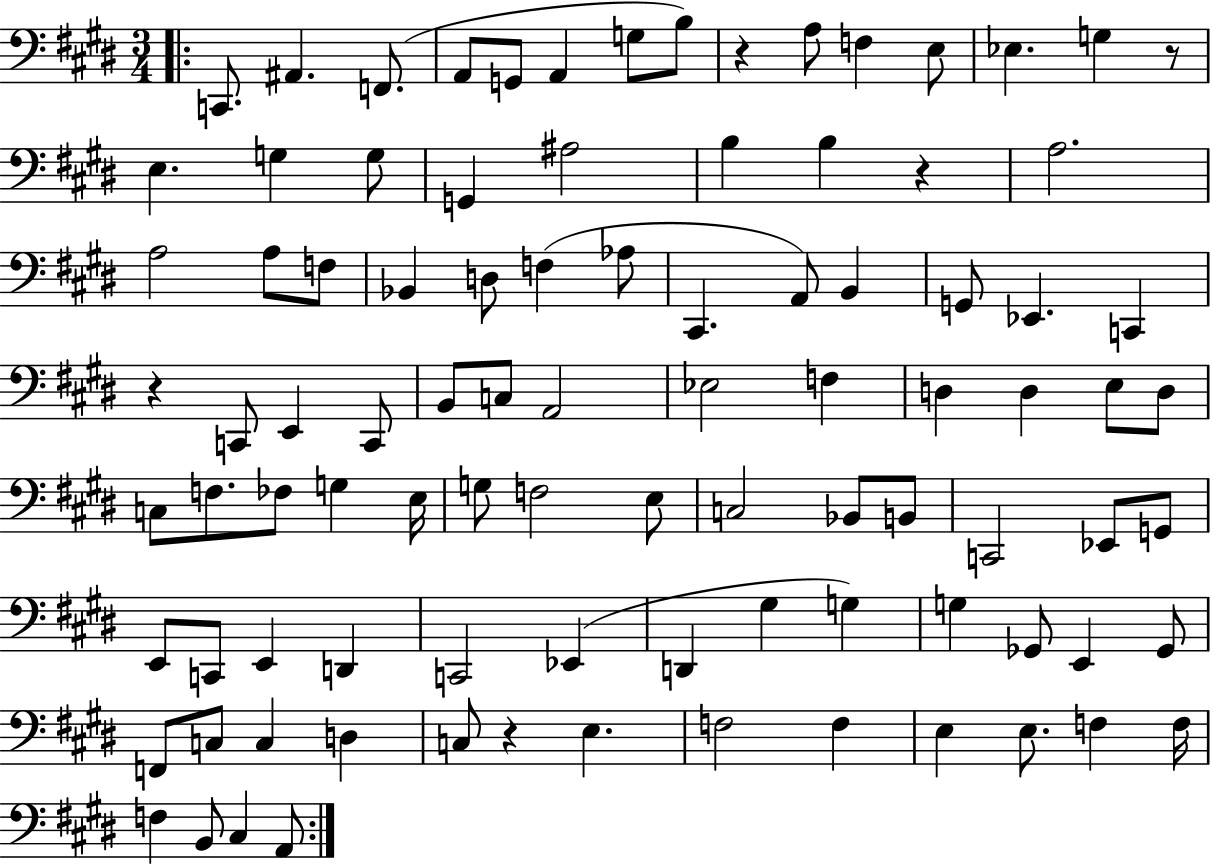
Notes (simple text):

C2/e. A#2/q. F2/e. A2/e G2/e A2/q G3/e B3/e R/q A3/e F3/q E3/e Eb3/q. G3/q R/e E3/q. G3/q G3/e G2/q A#3/h B3/q B3/q R/q A3/h. A3/h A3/e F3/e Bb2/q D3/e F3/q Ab3/e C#2/q. A2/e B2/q G2/e Eb2/q. C2/q R/q C2/e E2/q C2/e B2/e C3/e A2/h Eb3/h F3/q D3/q D3/q E3/e D3/e C3/e F3/e. Fb3/e G3/q E3/s G3/e F3/h E3/e C3/h Bb2/e B2/e C2/h Eb2/e G2/e E2/e C2/e E2/q D2/q C2/h Eb2/q D2/q G#3/q G3/q G3/q Gb2/e E2/q Gb2/e F2/e C3/e C3/q D3/q C3/e R/q E3/q. F3/h F3/q E3/q E3/e. F3/q F3/s F3/q B2/e C#3/q A2/e